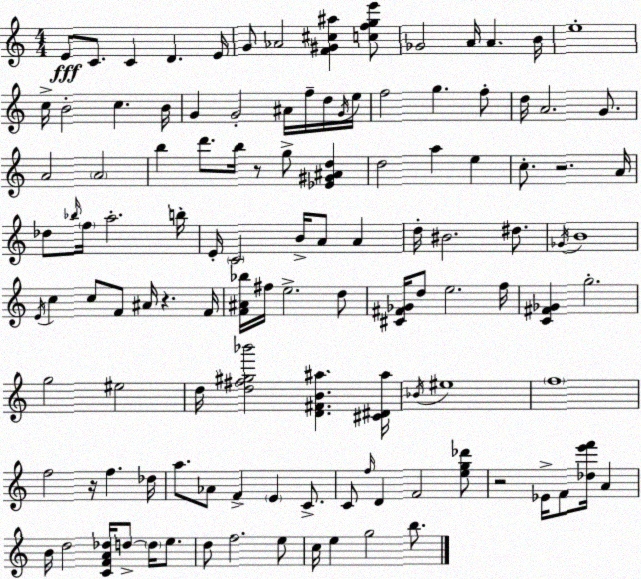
X:1
T:
M:4/4
L:1/8
K:C
!fff!E C3/2 C2 D3 E/2 | G _A4 [F^G^c^a]2 [=cf=ge'] | _G4 A/2 A3 B/2 | .e8 |
!accent!c/2 .B4 c3 B/2 | G2 .G4 ^A/2 !tenuto!f/2 d/2 {/G/2} e/2 | f4 g3 .f | d/2 A6 G3/2 |
A4 A4 | b2 d'3/2 b/2 z !accent!g [_E^G^Ad]2 | d4 a2 e2 | .c3/2 z6 A/2 |
_d {_b/2} f/2 .a6 .=b/2 | .E/2 C4 !accent!B/2 A A2 | .d/2 ^B6 ^d3/2 | {/_G/2} B8 |
{/E/2} c2 c F ^A/2 z3 F/2 | [F^A_b]/2 ^f/2 !accent!e6 d | [^C^F_G]/2 d e6 =f/2 | [C^F_G]2 .=g6 |
g4 ^e4 | d/2 [d^f^g_b']4 [D^F=B^a]3 [^C^D^a]/2 | {/_B/2} ^e8 | f8 |
f4 z/2 f3 _d/2 | a3/2 _A !accent!F2 E2 !accent!C3/2 | C {f/2} D2 F4 [eg_d'] | z4 !accent!_E/2 F [_d=e'f']/2 A2 |
B/2 d4 [CFA_d]/2 !accent!=d- =d/2 e3/2 | d f6 e | c/2 e2 g4 b3/2 |]